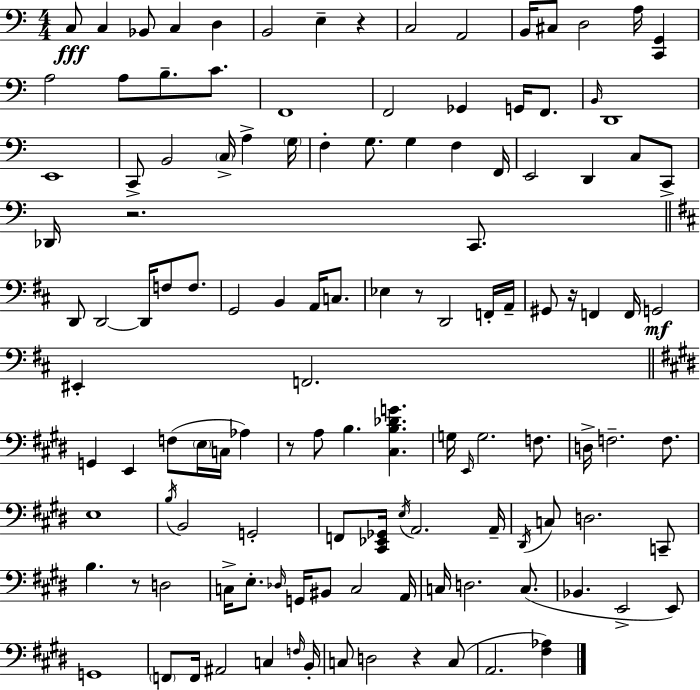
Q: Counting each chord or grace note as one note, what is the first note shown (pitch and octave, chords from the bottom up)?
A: C3